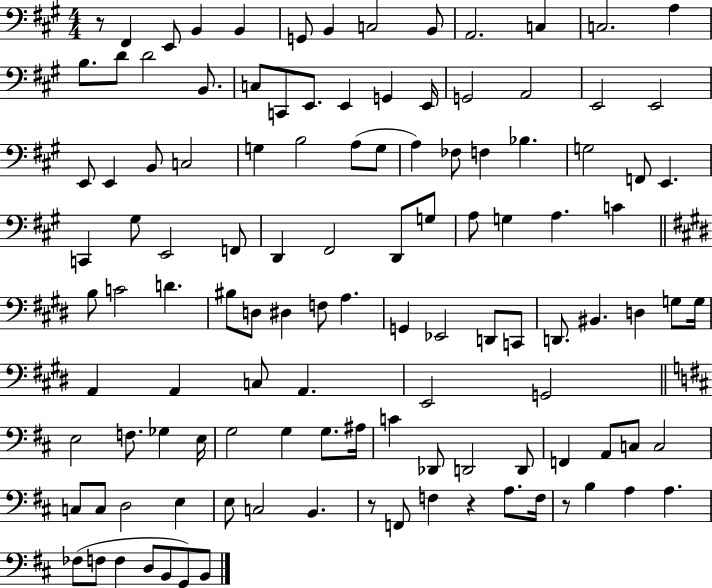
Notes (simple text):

R/e F#2/q E2/e B2/q B2/q G2/e B2/q C3/h B2/e A2/h. C3/q C3/h. A3/q B3/e. D4/e D4/h B2/e. C3/e C2/e E2/e. E2/q G2/q E2/s G2/h A2/h E2/h E2/h E2/e E2/q B2/e C3/h G3/q B3/h A3/e G3/e A3/q Fb3/e F3/q Bb3/q. G3/h F2/e E2/q. C2/q G#3/e E2/h F2/e D2/q F#2/h D2/e G3/e A3/e G3/q A3/q. C4/q B3/e C4/h D4/q. B#3/e D3/e D#3/q F3/e A3/q. G2/q Eb2/h D2/e C2/e D2/e. B#2/q. D3/q G3/e G3/s A2/q A2/q C3/e A2/q. E2/h G2/h E3/h F3/e. Gb3/q E3/s G3/h G3/q G3/e. A#3/s C4/q Db2/e D2/h D2/e F2/q A2/e C3/e C3/h C3/e C3/e D3/h E3/q E3/e C3/h B2/q. R/e F2/e F3/q R/q A3/e. F3/s R/e B3/q A3/q A3/q. Fb3/e F3/e F3/q D3/e B2/e G2/e B2/e